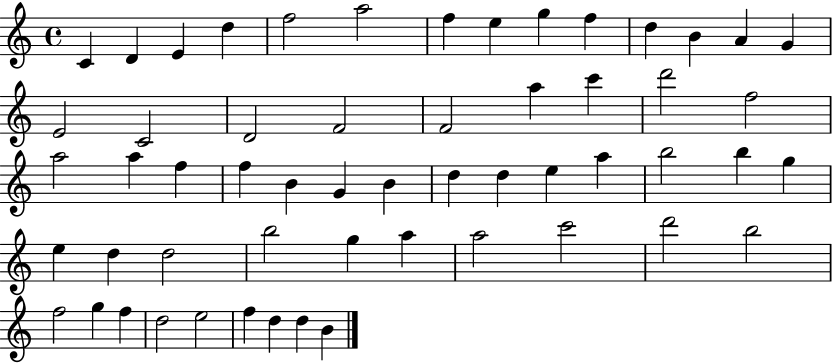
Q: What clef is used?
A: treble